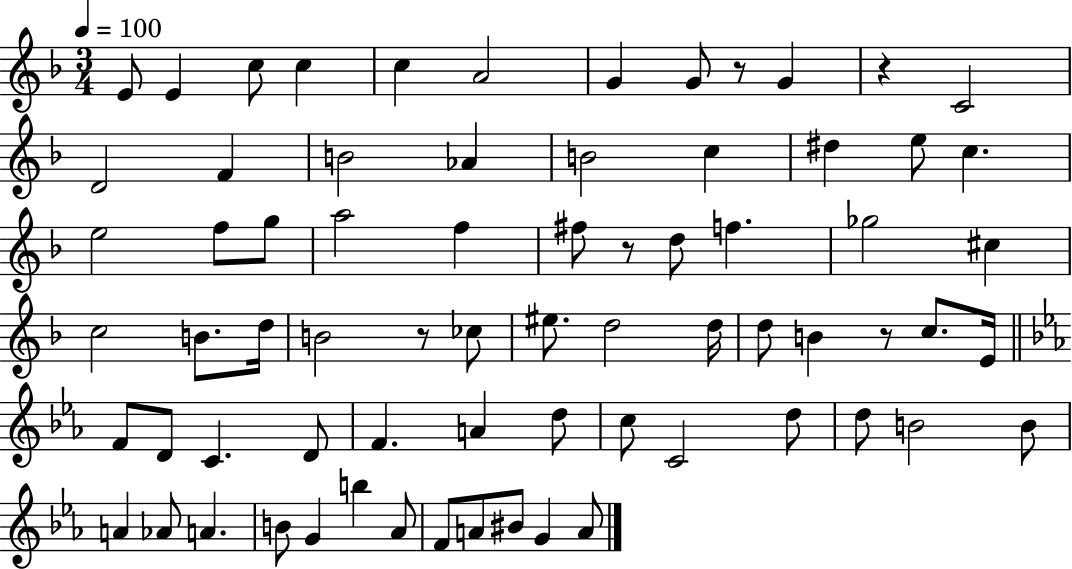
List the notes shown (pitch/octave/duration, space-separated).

E4/e E4/q C5/e C5/q C5/q A4/h G4/q G4/e R/e G4/q R/q C4/h D4/h F4/q B4/h Ab4/q B4/h C5/q D#5/q E5/e C5/q. E5/h F5/e G5/e A5/h F5/q F#5/e R/e D5/e F5/q. Gb5/h C#5/q C5/h B4/e. D5/s B4/h R/e Cb5/e E#5/e. D5/h D5/s D5/e B4/q R/e C5/e. E4/s F4/e D4/e C4/q. D4/e F4/q. A4/q D5/e C5/e C4/h D5/e D5/e B4/h B4/e A4/q Ab4/e A4/q. B4/e G4/q B5/q Ab4/e F4/e A4/e B#4/e G4/q A4/e